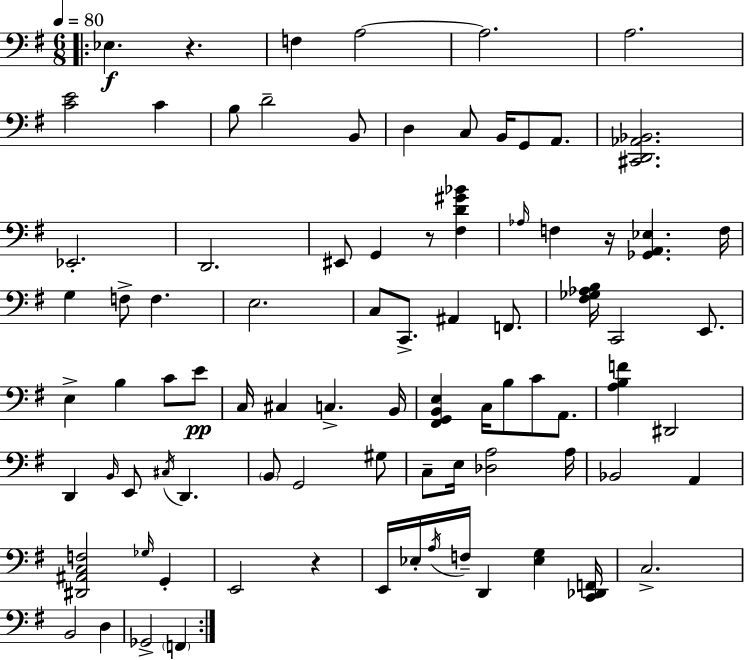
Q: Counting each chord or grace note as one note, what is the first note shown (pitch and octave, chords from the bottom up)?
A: Eb3